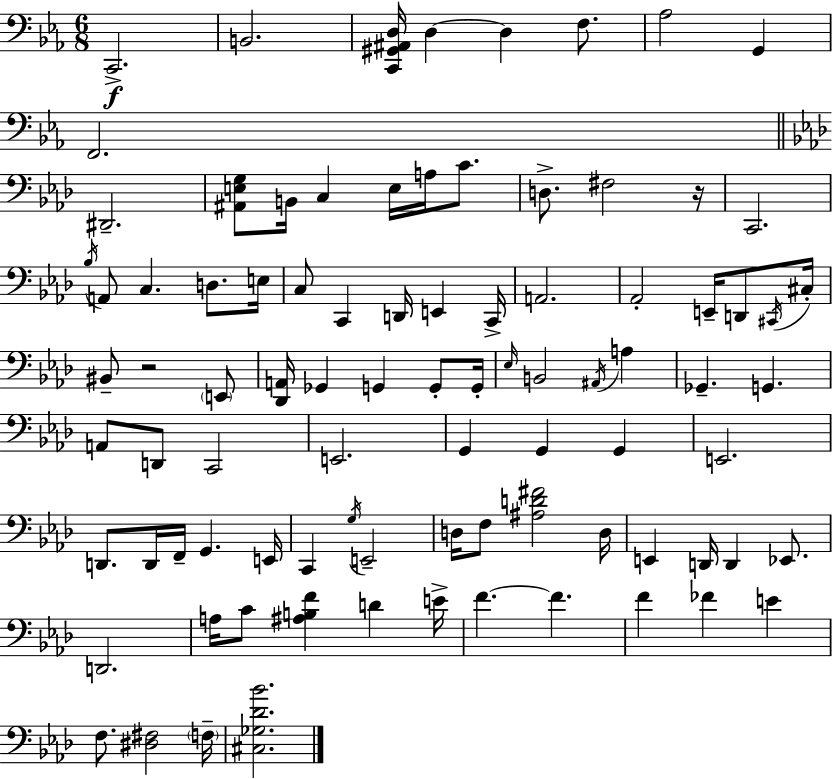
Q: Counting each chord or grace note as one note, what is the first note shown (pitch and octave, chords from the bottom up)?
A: C2